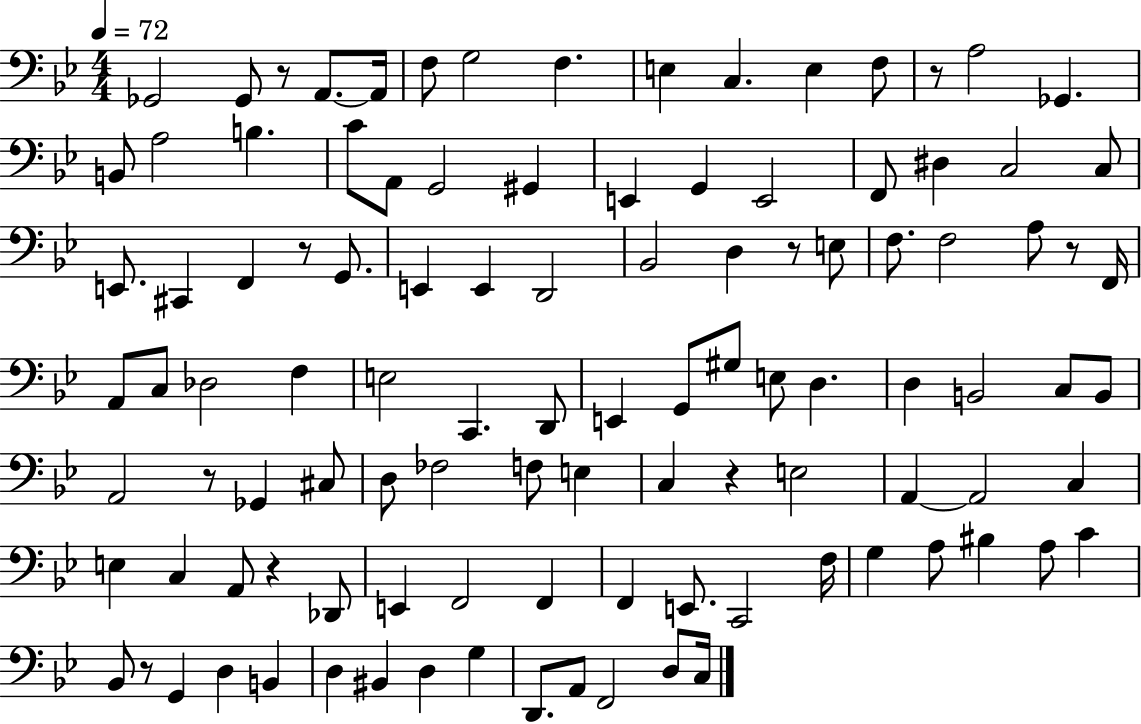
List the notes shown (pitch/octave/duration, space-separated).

Gb2/h Gb2/e R/e A2/e. A2/s F3/e G3/h F3/q. E3/q C3/q. E3/q F3/e R/e A3/h Gb2/q. B2/e A3/h B3/q. C4/e A2/e G2/h G#2/q E2/q G2/q E2/h F2/e D#3/q C3/h C3/e E2/e. C#2/q F2/q R/e G2/e. E2/q E2/q D2/h Bb2/h D3/q R/e E3/e F3/e. F3/h A3/e R/e F2/s A2/e C3/e Db3/h F3/q E3/h C2/q. D2/e E2/q G2/e G#3/e E3/e D3/q. D3/q B2/h C3/e B2/e A2/h R/e Gb2/q C#3/e D3/e Fb3/h F3/e E3/q C3/q R/q E3/h A2/q A2/h C3/q E3/q C3/q A2/e R/q Db2/e E2/q F2/h F2/q F2/q E2/e. C2/h F3/s G3/q A3/e B#3/q A3/e C4/q Bb2/e R/e G2/q D3/q B2/q D3/q B#2/q D3/q G3/q D2/e. A2/e F2/h D3/e C3/s